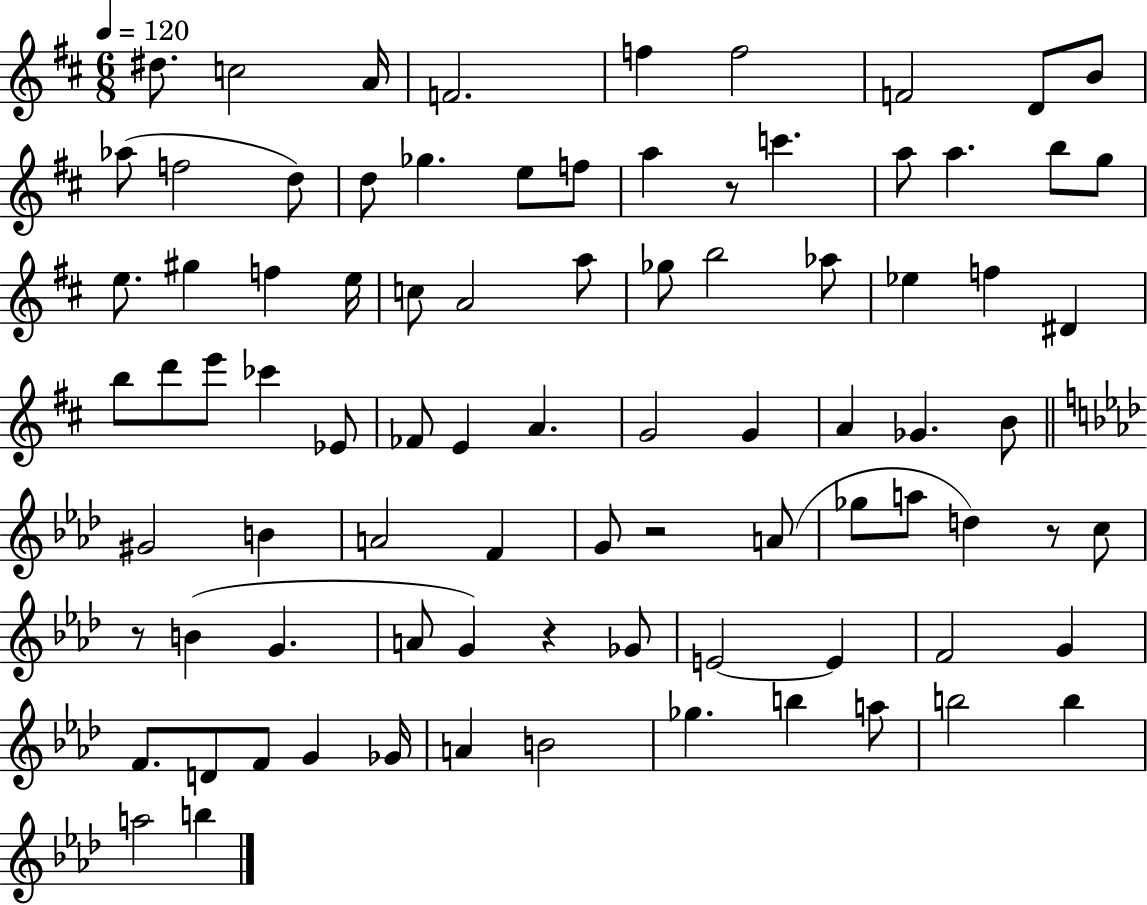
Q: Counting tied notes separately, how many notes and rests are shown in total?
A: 86